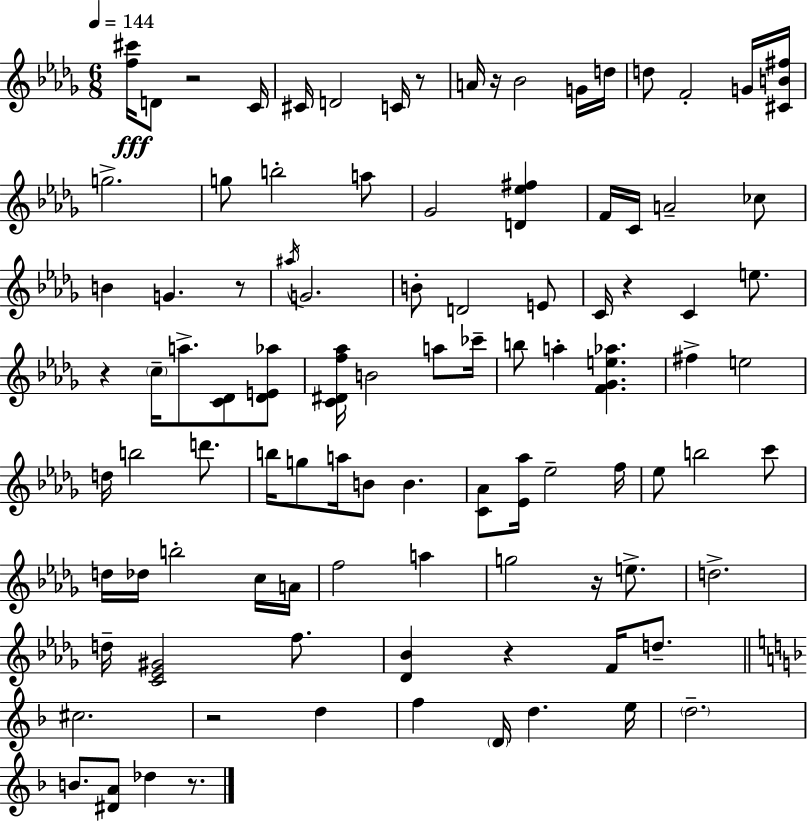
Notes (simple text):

[F5,C#6]/s D4/e R/h C4/s C#4/s D4/h C4/s R/e A4/s R/s Bb4/h G4/s D5/s D5/e F4/h G4/s [C#4,B4,F#5]/s G5/h. G5/e B5/h A5/e Gb4/h [D4,Eb5,F#5]/q F4/s C4/s A4/h Cb5/e B4/q G4/q. R/e {A#5/s} G4/h. B4/e D4/h E4/e C4/s R/q C4/q E5/e. R/q C5/s A5/e. [C4,Db4]/e [Db4,E4,Ab5]/e [C4,D#4,F5,Ab5]/s B4/h A5/e Cb6/s B5/e A5/q [F4,Gb4,E5,Ab5]/q. F#5/q E5/h D5/s B5/h D6/e. B5/s G5/e A5/s B4/e B4/q. [C4,Ab4]/e [Eb4,Ab5]/s Eb5/h F5/s Eb5/e B5/h C6/e D5/s Db5/s B5/h C5/s A4/s F5/h A5/q G5/h R/s E5/e. D5/h. D5/s [C4,Eb4,G#4]/h F5/e. [Db4,Bb4]/q R/q F4/s D5/e. C#5/h. R/h D5/q F5/q D4/s D5/q. E5/s D5/h. B4/e. [D#4,A4]/e Db5/q R/e.